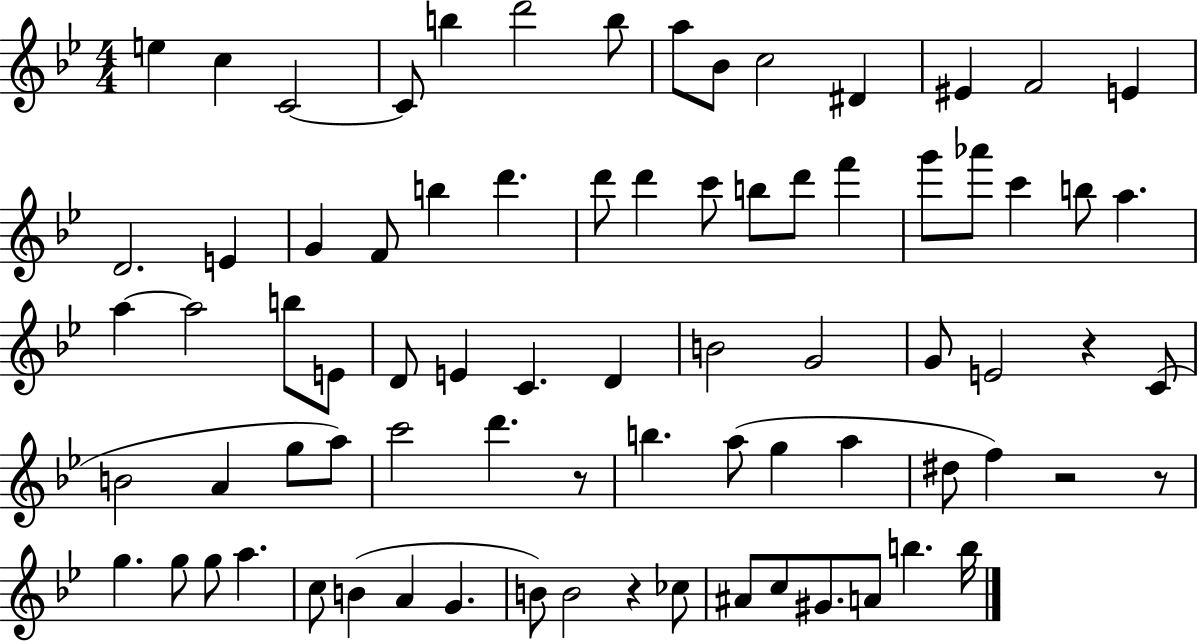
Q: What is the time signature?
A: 4/4